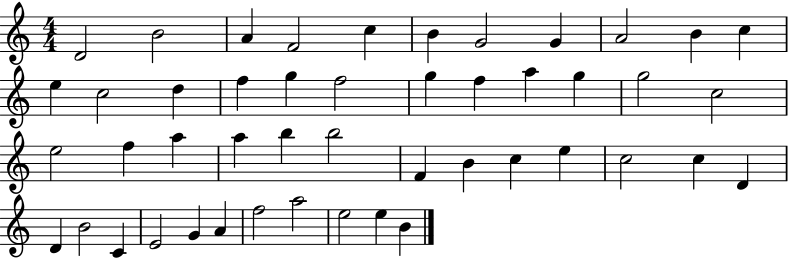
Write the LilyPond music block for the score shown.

{
  \clef treble
  \numericTimeSignature
  \time 4/4
  \key c \major
  d'2 b'2 | a'4 f'2 c''4 | b'4 g'2 g'4 | a'2 b'4 c''4 | \break e''4 c''2 d''4 | f''4 g''4 f''2 | g''4 f''4 a''4 g''4 | g''2 c''2 | \break e''2 f''4 a''4 | a''4 b''4 b''2 | f'4 b'4 c''4 e''4 | c''2 c''4 d'4 | \break d'4 b'2 c'4 | e'2 g'4 a'4 | f''2 a''2 | e''2 e''4 b'4 | \break \bar "|."
}